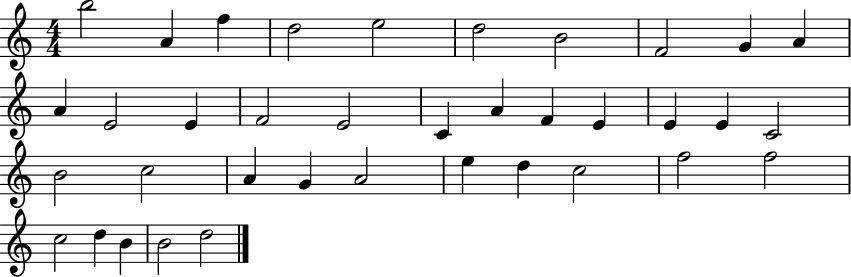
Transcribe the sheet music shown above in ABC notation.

X:1
T:
M:4/4
L:1/8
K:C
b4 A2 f2 | d4 e4 | d4 B4 | F4 G2 A2 |
A2 E4 E2 | F4 E4 | C2 A2 F2 E2 | E2 E2 C4 |
B4 c4 | A2 G2 A4 | e2 d2 c4 | f4 f4 |
c4 d2 B2 | B4 d4 |]